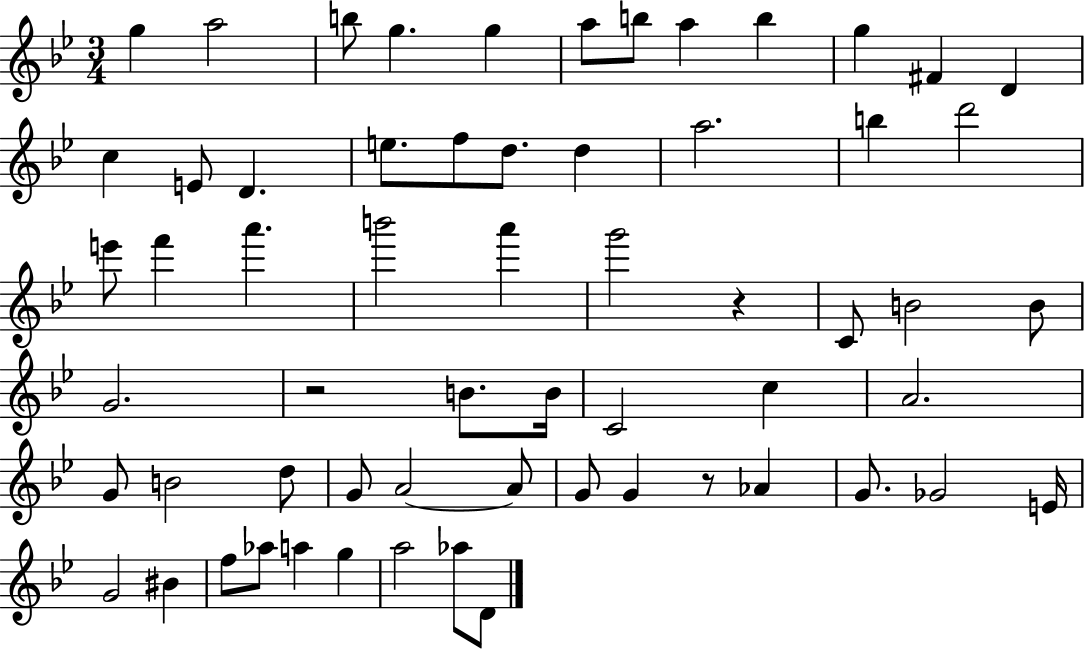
{
  \clef treble
  \numericTimeSignature
  \time 3/4
  \key bes \major
  g''4 a''2 | b''8 g''4. g''4 | a''8 b''8 a''4 b''4 | g''4 fis'4 d'4 | \break c''4 e'8 d'4. | e''8. f''8 d''8. d''4 | a''2. | b''4 d'''2 | \break e'''8 f'''4 a'''4. | b'''2 a'''4 | g'''2 r4 | c'8 b'2 b'8 | \break g'2. | r2 b'8. b'16 | c'2 c''4 | a'2. | \break g'8 b'2 d''8 | g'8 a'2~ a'8 | g'8 g'4 r8 aes'4 | g'8. ges'2 e'16 | \break g'2 bis'4 | f''8 aes''8 a''4 g''4 | a''2 aes''8 d'8 | \bar "|."
}